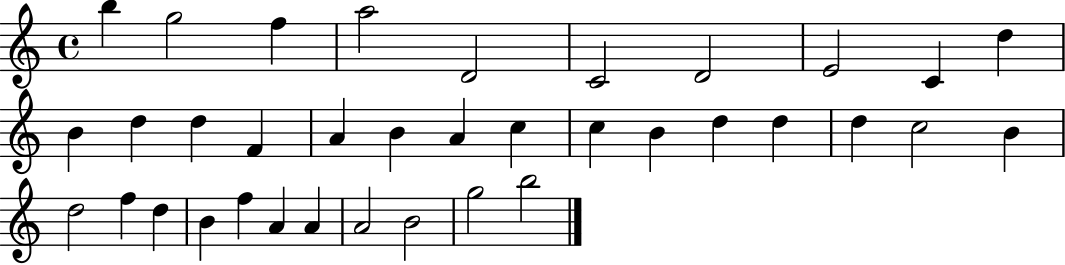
B5/q G5/h F5/q A5/h D4/h C4/h D4/h E4/h C4/q D5/q B4/q D5/q D5/q F4/q A4/q B4/q A4/q C5/q C5/q B4/q D5/q D5/q D5/q C5/h B4/q D5/h F5/q D5/q B4/q F5/q A4/q A4/q A4/h B4/h G5/h B5/h